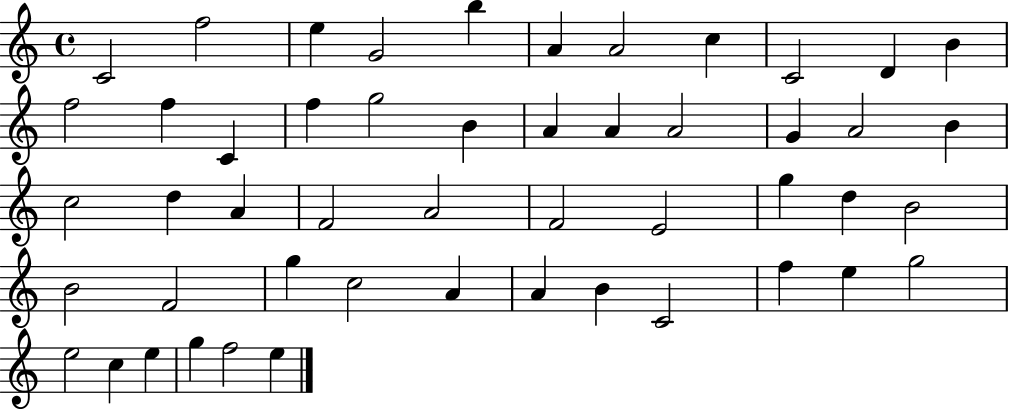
{
  \clef treble
  \time 4/4
  \defaultTimeSignature
  \key c \major
  c'2 f''2 | e''4 g'2 b''4 | a'4 a'2 c''4 | c'2 d'4 b'4 | \break f''2 f''4 c'4 | f''4 g''2 b'4 | a'4 a'4 a'2 | g'4 a'2 b'4 | \break c''2 d''4 a'4 | f'2 a'2 | f'2 e'2 | g''4 d''4 b'2 | \break b'2 f'2 | g''4 c''2 a'4 | a'4 b'4 c'2 | f''4 e''4 g''2 | \break e''2 c''4 e''4 | g''4 f''2 e''4 | \bar "|."
}